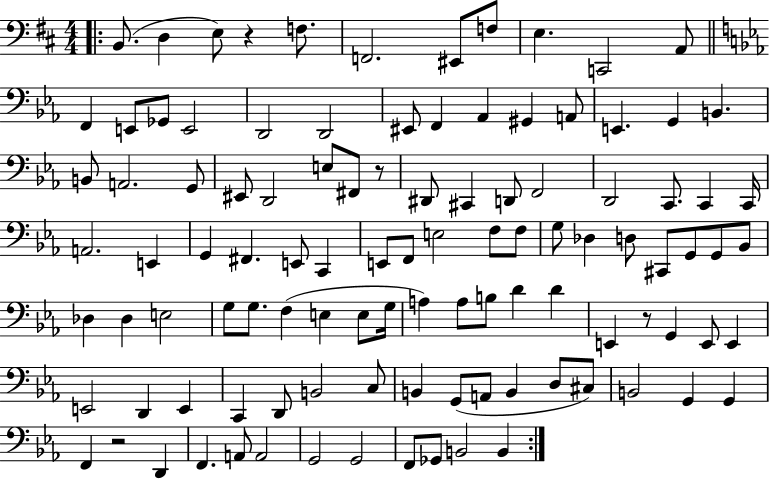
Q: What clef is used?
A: bass